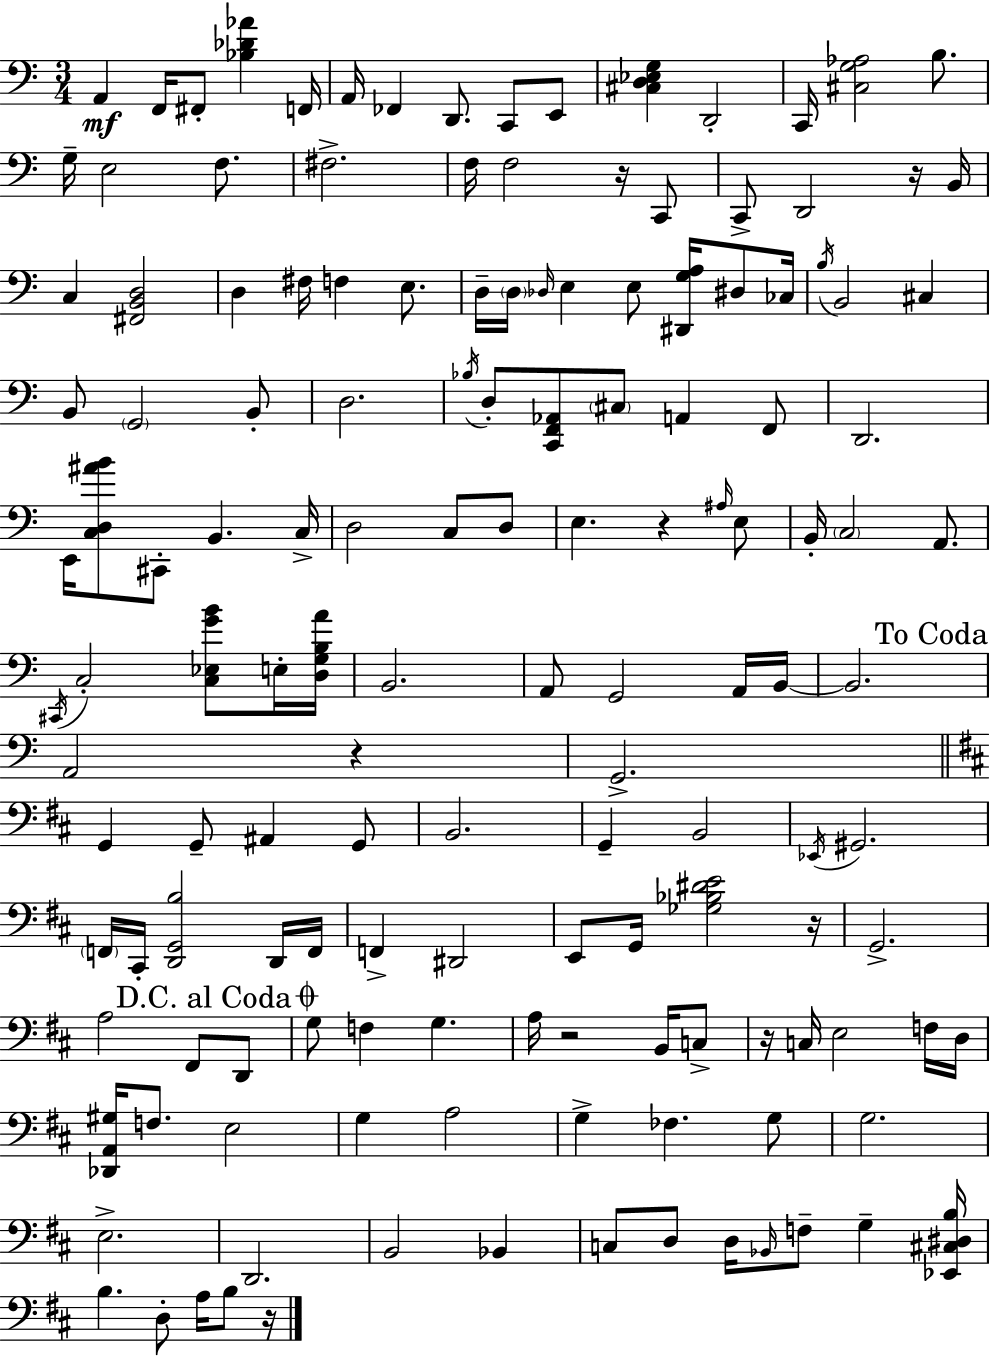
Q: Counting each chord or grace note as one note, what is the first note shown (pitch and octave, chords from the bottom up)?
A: A2